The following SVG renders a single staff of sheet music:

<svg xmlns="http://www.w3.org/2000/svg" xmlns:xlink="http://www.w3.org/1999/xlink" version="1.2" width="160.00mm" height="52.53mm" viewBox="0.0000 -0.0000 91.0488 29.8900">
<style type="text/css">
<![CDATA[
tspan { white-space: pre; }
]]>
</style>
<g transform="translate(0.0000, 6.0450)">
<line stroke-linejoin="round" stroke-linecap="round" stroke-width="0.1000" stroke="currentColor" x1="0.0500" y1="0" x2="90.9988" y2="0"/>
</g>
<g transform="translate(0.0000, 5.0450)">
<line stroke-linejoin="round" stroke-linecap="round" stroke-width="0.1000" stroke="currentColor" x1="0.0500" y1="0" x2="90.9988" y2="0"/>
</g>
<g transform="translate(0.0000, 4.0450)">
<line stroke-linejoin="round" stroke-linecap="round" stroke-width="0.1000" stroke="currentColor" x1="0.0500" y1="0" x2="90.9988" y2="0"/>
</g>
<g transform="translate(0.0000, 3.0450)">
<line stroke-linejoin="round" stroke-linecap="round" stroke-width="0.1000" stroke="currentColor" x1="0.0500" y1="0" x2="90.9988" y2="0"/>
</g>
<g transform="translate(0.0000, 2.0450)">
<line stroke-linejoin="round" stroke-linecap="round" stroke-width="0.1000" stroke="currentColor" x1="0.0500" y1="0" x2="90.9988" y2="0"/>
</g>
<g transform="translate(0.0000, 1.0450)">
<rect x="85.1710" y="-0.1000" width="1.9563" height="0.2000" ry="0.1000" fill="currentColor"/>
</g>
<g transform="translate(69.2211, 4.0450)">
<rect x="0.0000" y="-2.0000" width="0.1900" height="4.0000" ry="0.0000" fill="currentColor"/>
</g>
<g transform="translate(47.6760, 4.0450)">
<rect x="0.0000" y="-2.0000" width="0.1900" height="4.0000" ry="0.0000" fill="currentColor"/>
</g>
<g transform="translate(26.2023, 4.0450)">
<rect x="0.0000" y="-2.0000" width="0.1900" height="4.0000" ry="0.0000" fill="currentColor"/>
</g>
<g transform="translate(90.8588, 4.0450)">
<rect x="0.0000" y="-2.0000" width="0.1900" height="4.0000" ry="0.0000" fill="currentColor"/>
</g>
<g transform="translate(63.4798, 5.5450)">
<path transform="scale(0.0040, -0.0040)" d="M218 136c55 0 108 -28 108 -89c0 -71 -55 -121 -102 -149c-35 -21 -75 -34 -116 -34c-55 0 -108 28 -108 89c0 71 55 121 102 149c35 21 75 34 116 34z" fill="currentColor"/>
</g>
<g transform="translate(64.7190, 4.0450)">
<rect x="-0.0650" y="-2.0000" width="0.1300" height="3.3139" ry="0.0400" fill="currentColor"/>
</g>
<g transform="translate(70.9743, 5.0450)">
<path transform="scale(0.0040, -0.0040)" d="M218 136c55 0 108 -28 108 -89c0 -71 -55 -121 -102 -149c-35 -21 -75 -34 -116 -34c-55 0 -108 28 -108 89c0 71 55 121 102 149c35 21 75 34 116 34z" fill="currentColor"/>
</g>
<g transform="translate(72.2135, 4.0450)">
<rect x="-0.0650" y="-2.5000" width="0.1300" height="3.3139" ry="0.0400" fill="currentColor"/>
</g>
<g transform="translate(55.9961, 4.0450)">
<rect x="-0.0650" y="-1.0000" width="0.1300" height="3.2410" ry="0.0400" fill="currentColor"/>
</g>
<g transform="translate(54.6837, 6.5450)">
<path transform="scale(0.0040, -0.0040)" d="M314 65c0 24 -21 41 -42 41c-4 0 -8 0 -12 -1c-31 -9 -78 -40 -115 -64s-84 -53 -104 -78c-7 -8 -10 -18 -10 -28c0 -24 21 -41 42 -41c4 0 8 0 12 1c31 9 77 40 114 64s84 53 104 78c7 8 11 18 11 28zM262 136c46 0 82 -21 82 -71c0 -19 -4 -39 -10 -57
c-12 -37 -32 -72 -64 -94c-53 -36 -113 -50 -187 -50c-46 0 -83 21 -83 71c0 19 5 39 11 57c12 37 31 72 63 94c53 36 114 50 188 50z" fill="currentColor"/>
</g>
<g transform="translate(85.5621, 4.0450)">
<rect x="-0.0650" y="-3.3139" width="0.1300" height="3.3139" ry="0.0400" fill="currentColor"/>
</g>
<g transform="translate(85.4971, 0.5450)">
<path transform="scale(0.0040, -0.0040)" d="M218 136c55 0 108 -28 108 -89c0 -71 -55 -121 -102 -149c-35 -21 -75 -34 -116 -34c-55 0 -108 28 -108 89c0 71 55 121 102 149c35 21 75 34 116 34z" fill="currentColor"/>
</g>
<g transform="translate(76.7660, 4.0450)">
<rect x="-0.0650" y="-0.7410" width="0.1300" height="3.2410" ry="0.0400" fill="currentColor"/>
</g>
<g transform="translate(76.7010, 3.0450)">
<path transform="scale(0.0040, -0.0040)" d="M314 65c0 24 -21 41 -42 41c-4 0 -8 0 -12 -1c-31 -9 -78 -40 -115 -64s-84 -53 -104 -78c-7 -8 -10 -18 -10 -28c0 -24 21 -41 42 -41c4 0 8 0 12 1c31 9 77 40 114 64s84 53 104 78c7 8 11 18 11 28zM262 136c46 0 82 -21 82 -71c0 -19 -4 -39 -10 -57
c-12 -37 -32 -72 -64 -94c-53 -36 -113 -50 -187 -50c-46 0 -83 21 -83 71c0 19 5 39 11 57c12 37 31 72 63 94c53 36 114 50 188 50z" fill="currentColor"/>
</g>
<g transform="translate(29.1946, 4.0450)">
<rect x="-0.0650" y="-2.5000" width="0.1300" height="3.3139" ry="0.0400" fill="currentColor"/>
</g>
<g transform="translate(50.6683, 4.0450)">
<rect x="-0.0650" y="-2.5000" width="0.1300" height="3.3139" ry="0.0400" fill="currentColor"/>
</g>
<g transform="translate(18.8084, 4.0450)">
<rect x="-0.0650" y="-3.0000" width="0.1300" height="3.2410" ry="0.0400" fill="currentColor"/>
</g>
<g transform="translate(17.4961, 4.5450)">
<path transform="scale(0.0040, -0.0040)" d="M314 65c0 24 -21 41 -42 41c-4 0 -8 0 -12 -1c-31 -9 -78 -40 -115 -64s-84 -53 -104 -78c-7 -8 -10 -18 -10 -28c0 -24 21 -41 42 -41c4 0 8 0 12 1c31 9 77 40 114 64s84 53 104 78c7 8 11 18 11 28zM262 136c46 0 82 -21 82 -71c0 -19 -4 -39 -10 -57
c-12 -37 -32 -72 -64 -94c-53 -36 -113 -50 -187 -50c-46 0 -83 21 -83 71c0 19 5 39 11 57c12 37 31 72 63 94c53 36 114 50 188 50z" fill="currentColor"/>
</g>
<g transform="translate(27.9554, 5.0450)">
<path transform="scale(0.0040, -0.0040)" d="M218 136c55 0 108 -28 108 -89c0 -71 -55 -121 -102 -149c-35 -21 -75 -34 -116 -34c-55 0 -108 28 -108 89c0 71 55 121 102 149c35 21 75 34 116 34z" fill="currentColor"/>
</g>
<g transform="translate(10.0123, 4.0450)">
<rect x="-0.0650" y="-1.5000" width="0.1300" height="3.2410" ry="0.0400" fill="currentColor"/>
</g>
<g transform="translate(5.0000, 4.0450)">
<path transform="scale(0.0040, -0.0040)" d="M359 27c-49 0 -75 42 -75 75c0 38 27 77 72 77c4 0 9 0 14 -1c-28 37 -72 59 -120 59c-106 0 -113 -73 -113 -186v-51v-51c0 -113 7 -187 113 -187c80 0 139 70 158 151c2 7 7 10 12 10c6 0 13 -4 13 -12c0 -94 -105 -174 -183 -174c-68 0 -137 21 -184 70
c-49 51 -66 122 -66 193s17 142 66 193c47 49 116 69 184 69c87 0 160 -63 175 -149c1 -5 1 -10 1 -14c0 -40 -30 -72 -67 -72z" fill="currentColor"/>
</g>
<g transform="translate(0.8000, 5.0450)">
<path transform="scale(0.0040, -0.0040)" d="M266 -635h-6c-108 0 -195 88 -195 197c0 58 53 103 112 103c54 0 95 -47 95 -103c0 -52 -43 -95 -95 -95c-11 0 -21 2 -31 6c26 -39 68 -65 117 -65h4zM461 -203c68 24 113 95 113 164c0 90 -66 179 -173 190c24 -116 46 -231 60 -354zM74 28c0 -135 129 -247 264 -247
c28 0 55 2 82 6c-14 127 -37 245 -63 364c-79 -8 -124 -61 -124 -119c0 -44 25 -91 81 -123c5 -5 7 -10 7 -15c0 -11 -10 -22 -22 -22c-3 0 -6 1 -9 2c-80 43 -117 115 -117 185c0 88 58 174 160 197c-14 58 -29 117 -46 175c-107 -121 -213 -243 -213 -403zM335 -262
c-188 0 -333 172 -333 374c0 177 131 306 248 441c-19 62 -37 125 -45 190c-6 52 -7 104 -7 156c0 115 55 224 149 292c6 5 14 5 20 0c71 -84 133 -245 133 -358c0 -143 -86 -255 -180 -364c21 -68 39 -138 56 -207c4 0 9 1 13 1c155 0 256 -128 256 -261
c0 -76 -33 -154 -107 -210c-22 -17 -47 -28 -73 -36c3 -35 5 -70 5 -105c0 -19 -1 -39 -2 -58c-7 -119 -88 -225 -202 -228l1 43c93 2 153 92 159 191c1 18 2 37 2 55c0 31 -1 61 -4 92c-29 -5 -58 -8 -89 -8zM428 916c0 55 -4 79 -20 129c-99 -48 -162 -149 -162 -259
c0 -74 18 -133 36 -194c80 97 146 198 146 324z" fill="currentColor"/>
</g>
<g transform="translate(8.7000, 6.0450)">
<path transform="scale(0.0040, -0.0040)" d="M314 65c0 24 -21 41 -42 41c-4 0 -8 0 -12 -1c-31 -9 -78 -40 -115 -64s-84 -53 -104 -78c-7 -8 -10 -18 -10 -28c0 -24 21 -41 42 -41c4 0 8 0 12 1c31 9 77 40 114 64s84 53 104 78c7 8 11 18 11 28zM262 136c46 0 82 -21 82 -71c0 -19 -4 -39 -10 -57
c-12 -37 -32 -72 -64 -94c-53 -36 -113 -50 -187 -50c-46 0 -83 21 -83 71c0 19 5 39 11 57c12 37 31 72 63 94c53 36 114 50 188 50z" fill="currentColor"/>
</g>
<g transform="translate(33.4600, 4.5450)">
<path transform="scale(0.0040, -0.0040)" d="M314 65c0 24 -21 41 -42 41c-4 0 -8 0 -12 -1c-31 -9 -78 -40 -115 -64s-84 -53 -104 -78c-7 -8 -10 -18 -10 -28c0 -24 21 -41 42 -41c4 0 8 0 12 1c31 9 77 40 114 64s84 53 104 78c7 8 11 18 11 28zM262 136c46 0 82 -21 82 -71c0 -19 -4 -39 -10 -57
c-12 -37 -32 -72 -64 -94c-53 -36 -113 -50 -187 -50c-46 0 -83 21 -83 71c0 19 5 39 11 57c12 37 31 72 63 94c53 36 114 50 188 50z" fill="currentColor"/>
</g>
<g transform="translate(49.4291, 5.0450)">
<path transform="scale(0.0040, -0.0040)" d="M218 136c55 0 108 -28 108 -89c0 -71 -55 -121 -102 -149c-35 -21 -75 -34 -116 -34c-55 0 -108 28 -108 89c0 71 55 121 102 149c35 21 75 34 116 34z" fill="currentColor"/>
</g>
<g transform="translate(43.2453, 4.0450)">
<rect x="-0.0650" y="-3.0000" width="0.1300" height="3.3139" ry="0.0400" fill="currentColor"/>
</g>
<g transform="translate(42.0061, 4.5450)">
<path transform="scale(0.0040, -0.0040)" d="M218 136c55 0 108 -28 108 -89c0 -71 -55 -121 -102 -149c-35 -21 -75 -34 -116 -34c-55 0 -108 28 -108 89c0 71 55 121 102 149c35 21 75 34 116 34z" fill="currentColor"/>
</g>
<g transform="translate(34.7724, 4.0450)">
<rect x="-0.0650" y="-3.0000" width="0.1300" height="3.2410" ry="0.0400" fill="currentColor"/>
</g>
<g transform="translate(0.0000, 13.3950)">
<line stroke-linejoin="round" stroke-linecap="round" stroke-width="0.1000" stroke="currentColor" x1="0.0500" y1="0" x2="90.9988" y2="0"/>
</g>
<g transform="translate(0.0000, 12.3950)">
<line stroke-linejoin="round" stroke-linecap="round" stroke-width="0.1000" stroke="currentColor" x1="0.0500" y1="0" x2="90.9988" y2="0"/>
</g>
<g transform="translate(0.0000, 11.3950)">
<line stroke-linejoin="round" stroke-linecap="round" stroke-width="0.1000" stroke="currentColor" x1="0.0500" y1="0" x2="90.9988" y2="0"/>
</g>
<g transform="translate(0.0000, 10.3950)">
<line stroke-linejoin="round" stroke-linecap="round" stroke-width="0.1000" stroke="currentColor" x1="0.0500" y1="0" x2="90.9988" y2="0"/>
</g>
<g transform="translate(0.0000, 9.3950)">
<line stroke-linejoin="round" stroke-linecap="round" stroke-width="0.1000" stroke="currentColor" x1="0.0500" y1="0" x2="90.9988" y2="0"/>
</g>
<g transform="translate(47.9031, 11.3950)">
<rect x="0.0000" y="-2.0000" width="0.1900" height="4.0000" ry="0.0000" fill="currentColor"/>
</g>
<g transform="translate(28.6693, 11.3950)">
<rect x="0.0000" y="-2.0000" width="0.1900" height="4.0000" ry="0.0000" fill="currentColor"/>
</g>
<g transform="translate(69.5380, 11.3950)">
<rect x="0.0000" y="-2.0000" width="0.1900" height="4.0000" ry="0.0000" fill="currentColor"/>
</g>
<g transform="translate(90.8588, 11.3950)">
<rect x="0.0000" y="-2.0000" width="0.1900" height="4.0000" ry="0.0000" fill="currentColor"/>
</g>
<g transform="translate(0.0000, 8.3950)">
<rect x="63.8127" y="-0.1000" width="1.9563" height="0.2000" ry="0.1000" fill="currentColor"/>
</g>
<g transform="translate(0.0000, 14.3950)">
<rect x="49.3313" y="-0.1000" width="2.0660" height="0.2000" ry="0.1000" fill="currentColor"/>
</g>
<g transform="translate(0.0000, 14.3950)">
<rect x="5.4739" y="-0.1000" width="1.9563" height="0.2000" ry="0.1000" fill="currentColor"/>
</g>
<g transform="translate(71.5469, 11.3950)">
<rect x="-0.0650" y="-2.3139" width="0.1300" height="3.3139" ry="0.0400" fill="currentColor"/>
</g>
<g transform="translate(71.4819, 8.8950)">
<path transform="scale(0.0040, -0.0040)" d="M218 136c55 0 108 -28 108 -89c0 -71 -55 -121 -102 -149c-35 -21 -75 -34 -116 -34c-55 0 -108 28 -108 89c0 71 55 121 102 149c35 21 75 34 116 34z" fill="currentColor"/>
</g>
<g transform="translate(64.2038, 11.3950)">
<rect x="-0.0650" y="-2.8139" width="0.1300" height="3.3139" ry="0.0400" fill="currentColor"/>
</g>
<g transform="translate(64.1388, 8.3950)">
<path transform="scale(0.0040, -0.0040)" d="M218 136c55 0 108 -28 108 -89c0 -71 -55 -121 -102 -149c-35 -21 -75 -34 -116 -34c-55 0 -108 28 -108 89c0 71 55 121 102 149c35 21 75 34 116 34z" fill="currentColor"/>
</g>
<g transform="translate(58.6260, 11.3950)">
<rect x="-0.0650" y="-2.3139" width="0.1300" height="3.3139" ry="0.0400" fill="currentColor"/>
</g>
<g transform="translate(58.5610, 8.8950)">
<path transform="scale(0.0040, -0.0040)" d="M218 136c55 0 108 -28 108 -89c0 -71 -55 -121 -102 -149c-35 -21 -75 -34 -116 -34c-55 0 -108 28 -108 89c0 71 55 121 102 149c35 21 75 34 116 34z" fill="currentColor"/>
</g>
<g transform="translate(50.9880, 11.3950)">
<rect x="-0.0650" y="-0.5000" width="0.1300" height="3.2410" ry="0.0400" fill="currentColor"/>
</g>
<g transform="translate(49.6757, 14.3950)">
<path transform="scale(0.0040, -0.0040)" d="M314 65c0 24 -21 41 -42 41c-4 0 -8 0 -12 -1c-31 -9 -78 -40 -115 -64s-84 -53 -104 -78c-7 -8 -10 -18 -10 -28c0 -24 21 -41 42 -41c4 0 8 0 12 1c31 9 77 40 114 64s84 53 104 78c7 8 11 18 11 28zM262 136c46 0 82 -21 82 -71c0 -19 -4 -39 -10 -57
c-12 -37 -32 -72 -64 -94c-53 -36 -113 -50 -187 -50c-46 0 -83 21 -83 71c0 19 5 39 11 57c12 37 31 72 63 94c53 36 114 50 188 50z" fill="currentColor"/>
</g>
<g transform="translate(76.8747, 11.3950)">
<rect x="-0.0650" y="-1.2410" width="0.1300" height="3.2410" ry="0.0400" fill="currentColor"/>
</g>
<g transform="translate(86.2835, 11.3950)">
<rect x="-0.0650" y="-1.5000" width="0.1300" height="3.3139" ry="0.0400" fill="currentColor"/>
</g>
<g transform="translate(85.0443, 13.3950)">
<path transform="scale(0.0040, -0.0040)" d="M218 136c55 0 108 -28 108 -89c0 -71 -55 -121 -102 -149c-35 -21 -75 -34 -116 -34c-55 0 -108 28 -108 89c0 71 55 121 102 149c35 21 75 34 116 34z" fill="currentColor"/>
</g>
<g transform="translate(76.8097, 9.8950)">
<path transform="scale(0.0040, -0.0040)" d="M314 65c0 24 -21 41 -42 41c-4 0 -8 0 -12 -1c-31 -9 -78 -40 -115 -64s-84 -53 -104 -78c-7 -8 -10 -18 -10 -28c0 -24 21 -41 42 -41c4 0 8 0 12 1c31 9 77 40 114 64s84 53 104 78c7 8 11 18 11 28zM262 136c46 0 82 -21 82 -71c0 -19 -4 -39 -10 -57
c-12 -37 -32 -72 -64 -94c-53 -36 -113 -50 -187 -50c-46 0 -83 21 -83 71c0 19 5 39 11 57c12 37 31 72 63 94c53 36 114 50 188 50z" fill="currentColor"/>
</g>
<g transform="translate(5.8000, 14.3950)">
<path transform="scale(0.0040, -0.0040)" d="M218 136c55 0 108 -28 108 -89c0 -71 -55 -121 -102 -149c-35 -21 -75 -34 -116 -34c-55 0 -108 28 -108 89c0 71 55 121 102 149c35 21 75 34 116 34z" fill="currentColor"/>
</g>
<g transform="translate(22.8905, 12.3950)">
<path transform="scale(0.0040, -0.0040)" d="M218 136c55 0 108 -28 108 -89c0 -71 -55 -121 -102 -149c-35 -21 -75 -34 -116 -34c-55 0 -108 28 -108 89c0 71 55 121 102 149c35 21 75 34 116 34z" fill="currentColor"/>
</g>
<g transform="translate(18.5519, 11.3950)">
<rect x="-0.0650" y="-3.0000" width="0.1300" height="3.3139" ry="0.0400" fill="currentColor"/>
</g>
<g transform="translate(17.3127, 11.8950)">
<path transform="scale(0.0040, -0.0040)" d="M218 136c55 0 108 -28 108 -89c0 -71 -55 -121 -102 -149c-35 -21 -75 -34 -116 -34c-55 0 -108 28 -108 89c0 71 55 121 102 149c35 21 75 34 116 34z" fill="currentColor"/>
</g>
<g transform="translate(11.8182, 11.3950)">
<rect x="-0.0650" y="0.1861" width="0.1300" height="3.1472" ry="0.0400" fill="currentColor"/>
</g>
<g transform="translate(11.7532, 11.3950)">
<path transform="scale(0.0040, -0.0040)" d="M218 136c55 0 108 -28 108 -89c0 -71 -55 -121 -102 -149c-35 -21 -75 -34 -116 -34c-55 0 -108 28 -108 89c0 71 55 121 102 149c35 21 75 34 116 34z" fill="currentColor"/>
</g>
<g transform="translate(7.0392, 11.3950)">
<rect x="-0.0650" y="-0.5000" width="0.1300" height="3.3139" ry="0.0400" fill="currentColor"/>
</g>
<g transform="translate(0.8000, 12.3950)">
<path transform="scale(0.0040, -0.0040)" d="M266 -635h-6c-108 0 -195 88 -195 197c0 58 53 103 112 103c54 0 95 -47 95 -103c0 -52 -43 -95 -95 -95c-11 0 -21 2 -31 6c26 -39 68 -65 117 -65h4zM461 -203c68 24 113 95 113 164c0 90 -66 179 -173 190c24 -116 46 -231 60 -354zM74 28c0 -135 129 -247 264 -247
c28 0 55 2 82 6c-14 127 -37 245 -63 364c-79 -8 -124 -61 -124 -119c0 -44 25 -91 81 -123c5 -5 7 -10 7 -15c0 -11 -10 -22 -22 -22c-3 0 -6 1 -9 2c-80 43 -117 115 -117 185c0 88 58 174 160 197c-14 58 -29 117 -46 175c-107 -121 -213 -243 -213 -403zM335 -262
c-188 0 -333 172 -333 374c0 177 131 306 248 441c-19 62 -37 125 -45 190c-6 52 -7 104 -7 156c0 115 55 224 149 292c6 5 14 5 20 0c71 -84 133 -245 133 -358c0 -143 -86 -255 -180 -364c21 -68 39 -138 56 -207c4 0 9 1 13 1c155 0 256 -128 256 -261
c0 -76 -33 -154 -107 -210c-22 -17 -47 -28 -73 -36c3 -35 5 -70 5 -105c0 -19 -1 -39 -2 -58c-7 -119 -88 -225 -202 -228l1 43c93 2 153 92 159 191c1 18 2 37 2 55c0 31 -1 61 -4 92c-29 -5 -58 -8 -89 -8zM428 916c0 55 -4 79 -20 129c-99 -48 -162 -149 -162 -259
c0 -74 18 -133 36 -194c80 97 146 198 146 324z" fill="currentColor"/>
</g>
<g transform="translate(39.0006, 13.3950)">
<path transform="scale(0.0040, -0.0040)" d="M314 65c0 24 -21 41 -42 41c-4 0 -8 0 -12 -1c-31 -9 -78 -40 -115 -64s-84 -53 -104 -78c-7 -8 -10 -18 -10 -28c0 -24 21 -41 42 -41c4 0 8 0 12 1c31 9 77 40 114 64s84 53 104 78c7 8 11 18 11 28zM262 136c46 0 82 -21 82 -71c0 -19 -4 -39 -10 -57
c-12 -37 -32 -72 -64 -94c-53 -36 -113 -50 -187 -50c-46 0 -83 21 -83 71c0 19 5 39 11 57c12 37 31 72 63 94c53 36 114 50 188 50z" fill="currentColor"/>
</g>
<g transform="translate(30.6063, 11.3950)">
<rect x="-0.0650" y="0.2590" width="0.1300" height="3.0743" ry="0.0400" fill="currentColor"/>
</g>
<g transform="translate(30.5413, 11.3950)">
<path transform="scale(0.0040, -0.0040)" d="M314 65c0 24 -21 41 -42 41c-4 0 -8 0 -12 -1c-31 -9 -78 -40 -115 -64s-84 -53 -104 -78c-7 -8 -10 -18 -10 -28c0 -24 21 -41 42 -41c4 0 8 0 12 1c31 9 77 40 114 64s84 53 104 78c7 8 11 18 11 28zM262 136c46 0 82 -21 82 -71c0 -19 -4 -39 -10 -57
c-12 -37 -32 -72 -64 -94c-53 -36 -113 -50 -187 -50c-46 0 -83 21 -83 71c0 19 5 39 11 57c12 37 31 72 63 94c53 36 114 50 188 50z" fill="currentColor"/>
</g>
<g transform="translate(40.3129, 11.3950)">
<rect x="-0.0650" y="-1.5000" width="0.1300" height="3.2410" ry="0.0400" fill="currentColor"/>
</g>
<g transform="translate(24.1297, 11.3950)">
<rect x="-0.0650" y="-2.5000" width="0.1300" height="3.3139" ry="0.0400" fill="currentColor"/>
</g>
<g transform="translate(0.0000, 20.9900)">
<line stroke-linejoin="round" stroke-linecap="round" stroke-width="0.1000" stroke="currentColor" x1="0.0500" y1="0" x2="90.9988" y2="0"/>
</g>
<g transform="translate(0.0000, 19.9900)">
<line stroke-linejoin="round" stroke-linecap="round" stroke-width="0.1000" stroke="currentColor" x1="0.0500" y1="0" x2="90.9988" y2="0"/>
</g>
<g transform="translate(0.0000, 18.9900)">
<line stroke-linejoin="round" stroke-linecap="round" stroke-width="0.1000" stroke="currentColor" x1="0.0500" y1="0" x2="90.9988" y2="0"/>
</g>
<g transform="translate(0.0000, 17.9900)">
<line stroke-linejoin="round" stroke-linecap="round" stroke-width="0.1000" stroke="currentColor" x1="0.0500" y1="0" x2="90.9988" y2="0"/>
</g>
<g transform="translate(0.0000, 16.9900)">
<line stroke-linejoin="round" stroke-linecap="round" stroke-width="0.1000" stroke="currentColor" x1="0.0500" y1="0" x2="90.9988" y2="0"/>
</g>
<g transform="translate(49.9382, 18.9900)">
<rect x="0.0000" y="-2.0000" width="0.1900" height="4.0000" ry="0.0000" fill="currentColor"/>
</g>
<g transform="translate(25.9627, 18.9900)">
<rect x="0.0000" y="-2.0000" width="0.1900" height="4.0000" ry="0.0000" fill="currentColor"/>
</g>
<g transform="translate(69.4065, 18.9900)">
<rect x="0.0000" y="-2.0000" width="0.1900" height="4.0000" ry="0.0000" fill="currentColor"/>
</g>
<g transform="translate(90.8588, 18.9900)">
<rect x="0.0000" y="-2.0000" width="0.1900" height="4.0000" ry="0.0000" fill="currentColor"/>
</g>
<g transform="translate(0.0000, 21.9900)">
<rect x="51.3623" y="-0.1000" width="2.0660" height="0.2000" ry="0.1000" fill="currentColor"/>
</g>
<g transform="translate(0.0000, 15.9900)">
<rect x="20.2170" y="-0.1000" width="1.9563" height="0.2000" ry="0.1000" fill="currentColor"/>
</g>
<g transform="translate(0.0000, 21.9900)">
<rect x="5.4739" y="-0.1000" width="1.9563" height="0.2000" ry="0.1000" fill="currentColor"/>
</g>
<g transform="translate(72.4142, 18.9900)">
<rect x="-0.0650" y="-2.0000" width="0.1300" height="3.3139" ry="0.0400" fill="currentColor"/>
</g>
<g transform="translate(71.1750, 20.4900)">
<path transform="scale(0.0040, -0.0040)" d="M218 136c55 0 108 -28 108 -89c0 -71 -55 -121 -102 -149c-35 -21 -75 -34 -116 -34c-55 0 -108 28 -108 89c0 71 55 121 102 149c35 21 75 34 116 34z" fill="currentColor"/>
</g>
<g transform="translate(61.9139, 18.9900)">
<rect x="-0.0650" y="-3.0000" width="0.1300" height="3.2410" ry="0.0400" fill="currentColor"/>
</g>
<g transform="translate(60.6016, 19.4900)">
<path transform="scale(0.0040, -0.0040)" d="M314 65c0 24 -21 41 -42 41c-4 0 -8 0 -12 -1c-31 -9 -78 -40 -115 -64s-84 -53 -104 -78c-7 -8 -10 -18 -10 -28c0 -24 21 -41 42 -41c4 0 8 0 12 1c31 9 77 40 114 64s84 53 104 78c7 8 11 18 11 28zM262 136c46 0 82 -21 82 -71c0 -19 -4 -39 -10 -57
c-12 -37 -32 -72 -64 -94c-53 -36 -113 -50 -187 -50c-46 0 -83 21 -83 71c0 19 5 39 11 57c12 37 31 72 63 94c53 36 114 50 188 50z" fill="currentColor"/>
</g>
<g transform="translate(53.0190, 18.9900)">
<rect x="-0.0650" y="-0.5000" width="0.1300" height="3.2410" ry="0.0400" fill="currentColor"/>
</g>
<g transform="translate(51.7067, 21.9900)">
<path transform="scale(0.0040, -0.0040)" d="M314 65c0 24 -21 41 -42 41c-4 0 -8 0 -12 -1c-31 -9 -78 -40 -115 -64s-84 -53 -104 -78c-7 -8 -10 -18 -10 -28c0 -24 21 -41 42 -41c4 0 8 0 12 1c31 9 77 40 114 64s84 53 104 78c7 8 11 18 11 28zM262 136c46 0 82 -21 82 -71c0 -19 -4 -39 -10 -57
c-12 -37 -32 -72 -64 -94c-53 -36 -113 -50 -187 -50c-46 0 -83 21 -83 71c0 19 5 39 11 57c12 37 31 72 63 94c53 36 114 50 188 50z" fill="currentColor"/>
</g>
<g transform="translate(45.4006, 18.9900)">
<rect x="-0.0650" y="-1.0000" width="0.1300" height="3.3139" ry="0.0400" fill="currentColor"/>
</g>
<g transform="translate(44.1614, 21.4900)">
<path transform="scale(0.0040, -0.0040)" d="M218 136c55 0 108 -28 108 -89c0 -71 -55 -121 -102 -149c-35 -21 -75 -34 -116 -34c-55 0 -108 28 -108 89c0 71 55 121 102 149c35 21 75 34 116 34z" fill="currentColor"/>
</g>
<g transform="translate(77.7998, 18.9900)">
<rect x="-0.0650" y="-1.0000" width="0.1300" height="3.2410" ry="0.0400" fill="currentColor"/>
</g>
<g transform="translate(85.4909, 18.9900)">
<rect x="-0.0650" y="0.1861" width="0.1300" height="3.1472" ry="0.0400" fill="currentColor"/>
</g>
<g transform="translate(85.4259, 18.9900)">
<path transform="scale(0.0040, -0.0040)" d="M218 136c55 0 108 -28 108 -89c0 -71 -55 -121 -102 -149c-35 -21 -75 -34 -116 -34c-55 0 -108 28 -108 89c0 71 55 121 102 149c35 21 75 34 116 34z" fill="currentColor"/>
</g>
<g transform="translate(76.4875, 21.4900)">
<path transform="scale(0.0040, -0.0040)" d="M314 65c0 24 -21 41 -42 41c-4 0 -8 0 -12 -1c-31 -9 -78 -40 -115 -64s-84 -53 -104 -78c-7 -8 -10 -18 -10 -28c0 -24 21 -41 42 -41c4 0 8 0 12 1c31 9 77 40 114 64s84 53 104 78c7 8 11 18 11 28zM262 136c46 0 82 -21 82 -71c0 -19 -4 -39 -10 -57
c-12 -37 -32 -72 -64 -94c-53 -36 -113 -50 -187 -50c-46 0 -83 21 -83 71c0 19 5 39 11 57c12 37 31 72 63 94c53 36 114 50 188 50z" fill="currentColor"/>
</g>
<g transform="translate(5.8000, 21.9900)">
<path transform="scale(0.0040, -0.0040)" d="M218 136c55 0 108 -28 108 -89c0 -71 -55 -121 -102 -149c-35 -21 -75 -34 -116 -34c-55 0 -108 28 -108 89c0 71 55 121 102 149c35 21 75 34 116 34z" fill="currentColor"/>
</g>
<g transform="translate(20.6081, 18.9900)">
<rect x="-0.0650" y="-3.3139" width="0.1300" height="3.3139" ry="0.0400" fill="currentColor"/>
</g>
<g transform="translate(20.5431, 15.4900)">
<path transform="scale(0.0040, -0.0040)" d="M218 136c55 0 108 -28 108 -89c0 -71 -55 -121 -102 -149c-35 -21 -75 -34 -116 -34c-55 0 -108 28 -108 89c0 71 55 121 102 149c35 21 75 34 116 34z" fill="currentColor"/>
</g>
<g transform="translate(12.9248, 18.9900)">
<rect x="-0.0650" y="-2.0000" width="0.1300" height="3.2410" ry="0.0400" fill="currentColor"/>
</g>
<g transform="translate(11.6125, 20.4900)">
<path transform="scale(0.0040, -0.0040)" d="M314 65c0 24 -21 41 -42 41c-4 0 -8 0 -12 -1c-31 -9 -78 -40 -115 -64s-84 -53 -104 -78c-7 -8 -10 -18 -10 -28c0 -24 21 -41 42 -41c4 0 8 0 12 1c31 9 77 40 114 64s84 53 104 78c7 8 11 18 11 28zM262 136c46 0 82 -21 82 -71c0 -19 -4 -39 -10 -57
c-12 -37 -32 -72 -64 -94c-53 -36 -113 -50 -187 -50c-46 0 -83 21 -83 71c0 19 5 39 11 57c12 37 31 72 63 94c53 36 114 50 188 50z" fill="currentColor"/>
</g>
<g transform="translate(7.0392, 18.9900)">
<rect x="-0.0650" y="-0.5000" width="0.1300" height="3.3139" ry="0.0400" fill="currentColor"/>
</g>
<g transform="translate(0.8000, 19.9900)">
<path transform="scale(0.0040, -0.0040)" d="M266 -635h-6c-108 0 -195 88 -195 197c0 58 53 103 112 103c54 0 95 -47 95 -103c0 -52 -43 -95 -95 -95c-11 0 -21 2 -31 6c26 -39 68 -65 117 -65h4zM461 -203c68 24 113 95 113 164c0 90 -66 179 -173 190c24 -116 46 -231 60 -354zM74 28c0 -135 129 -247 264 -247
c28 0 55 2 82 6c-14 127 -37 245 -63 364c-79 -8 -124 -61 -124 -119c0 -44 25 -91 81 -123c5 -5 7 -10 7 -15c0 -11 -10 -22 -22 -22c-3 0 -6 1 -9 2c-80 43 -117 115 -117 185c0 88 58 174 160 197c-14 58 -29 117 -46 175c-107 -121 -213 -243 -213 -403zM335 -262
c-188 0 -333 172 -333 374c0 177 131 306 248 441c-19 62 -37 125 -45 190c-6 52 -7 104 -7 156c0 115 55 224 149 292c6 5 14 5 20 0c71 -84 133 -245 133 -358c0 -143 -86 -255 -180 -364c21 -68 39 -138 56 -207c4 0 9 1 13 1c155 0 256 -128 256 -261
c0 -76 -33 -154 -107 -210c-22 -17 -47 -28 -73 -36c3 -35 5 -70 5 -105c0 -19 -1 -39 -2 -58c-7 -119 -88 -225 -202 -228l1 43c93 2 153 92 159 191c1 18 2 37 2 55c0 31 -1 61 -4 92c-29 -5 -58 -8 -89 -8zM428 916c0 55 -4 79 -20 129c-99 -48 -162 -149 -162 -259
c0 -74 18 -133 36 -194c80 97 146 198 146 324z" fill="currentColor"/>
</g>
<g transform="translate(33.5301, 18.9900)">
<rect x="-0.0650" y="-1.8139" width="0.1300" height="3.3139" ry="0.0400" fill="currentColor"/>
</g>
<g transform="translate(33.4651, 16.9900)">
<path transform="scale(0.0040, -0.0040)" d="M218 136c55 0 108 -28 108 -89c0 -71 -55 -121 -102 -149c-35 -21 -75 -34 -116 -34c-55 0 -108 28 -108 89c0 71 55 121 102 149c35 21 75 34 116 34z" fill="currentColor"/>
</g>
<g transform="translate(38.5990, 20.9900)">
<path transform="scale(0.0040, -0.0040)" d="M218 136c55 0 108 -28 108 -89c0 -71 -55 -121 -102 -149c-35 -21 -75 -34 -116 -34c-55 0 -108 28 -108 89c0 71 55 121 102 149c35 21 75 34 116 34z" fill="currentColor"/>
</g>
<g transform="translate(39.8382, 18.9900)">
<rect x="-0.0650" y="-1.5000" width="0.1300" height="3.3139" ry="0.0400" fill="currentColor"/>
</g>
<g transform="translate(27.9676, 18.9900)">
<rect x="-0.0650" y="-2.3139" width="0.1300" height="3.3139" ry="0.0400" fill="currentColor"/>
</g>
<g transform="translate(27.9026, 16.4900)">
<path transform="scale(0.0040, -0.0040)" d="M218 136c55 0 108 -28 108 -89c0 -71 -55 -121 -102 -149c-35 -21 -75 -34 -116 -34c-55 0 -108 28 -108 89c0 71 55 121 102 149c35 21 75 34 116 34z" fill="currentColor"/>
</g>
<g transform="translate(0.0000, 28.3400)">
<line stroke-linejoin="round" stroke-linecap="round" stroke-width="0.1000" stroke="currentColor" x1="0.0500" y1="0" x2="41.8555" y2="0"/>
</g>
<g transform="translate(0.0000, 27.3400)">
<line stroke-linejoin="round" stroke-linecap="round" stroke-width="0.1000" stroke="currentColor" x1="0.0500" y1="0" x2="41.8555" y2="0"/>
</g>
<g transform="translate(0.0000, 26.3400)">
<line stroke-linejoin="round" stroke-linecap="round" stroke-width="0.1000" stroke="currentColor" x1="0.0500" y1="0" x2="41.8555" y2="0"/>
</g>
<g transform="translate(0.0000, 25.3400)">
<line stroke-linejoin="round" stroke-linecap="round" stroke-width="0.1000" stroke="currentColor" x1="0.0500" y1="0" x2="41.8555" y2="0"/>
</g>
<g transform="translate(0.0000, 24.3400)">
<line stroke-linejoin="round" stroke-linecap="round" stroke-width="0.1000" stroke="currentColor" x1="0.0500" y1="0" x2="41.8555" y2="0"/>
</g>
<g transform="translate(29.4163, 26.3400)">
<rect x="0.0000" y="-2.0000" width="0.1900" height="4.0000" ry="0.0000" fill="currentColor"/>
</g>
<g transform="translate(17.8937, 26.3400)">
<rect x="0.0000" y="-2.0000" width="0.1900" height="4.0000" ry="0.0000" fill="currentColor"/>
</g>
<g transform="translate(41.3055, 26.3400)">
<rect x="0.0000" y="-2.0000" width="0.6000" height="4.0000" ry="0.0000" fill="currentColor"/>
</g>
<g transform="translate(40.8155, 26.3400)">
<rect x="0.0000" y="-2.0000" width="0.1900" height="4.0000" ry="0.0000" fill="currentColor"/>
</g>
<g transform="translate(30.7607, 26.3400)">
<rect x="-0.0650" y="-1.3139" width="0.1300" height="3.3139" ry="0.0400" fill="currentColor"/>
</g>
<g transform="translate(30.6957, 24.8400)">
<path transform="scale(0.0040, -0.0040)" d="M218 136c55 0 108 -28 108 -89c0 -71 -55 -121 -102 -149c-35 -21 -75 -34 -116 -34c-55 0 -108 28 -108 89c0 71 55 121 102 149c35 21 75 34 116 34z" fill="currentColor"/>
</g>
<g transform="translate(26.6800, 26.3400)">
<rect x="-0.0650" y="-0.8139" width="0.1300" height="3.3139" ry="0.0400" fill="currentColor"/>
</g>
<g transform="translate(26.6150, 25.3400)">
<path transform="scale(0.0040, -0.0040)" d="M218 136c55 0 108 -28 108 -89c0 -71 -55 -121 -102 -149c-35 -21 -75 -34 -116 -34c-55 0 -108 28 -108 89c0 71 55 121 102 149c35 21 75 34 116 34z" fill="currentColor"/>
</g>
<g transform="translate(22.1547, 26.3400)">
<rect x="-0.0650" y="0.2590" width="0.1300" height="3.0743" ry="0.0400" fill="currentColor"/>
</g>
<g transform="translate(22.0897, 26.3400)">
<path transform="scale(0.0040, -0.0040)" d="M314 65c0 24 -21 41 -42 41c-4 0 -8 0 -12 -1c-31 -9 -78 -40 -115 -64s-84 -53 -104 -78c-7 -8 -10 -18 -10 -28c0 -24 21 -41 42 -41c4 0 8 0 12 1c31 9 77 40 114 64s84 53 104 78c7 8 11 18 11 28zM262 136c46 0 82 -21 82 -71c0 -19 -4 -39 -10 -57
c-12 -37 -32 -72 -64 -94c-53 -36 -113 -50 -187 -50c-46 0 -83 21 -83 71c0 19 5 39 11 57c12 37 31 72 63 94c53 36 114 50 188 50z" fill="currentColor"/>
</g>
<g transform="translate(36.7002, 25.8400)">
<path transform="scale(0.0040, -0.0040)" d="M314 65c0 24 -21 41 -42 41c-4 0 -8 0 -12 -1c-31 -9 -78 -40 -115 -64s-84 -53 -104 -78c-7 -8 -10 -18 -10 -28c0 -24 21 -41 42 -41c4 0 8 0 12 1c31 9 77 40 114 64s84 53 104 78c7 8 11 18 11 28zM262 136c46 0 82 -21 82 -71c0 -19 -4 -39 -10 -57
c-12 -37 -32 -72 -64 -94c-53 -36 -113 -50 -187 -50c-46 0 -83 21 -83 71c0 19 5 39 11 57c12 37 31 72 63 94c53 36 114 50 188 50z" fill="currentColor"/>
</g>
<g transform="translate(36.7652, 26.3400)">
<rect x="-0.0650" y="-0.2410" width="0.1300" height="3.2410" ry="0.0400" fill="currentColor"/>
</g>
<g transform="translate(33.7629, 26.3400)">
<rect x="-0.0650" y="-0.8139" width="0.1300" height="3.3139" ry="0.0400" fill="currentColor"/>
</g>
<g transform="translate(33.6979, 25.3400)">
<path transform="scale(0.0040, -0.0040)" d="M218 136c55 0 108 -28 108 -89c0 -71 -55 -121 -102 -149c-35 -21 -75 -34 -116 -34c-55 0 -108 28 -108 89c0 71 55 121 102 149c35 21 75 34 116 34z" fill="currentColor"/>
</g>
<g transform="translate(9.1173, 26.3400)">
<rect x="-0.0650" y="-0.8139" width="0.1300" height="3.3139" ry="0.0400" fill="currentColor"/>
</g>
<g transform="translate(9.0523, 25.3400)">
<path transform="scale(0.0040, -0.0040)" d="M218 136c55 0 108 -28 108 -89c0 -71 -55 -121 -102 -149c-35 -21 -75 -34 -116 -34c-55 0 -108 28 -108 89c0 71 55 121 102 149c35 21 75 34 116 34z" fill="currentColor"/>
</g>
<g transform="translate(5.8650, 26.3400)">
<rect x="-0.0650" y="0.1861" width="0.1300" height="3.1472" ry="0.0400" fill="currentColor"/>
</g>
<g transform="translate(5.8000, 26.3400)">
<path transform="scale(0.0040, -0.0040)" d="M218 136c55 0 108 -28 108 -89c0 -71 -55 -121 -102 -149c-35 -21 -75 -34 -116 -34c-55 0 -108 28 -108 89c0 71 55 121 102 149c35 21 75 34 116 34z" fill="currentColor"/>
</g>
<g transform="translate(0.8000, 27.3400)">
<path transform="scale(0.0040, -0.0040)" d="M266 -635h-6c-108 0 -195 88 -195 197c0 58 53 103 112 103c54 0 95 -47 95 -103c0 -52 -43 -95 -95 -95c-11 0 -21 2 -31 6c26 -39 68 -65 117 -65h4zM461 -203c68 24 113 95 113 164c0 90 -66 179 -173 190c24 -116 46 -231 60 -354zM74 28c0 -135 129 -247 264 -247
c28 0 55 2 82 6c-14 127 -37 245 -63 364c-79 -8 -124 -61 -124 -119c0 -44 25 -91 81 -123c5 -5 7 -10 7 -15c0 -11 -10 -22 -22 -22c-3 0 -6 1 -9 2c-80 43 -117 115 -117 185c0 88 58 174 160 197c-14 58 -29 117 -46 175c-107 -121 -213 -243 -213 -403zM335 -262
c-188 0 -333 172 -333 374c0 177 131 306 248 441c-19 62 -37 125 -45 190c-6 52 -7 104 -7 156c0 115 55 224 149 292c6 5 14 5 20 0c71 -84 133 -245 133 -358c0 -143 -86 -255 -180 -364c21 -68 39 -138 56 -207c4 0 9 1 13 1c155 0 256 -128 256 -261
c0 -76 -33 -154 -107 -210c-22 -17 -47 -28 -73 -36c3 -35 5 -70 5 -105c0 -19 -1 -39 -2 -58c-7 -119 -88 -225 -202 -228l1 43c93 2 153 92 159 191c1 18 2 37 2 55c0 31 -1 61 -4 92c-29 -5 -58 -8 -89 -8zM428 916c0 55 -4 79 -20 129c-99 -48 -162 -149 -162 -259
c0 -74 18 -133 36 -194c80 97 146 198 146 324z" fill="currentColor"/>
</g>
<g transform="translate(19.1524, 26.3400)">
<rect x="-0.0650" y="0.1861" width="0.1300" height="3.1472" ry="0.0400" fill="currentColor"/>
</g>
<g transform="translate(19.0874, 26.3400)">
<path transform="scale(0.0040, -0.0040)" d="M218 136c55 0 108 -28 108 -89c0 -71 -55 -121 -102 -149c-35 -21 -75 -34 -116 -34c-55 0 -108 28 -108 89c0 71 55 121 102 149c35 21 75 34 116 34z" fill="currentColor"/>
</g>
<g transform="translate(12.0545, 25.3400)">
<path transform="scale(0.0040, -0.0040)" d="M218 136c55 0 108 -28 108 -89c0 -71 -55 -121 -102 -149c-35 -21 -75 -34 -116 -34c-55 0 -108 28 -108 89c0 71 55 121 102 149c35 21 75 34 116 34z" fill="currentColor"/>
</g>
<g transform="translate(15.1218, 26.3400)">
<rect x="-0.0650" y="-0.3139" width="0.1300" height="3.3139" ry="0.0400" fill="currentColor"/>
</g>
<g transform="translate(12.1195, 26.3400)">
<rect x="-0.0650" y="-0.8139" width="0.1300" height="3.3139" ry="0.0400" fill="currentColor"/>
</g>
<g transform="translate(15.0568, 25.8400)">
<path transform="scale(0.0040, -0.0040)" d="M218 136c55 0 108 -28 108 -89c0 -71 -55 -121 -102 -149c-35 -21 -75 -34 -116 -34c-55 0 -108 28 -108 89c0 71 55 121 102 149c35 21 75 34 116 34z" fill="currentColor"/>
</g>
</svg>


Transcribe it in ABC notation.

X:1
T:
M:C
L:1/8
K:C
E4 A4 | G2 A4 A2 | G2 D4 F2 | G2 d4 b2 |
C2 B2 A2 G2 | B4 E4 | C4 g2 a2 | g2 e4 E2 |
C2 F4 b2 | g2 f2 E2 D2 | C4 A4 | F2 D4 B2 |
B2 d2 d2 c2 | B2 B4 d2 | e2 d2 c4 |]